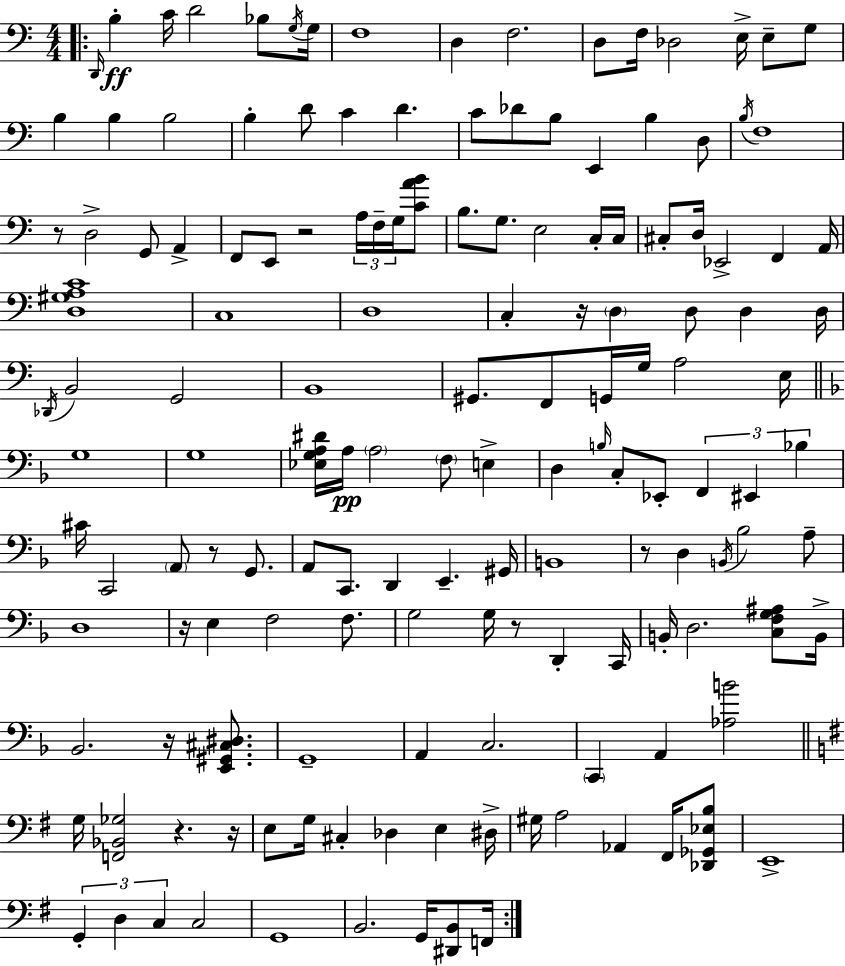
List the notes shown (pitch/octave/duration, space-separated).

{D2/s} B3/q C4/s D4/h Bb3/e {G3/s} G3/s F3/w D3/q F3/h. D3/e F3/s Db3/h E3/s E3/e G3/e B3/q B3/q B3/h B3/q D4/e C4/q D4/q. C4/e Db4/e B3/e E2/q B3/q D3/e {B3/s} F3/w R/e D3/h G2/e A2/q F2/e E2/e R/h 3(A3/s F3/s G3/s) [C4,A4,B4]/e B3/e. G3/e. E3/h C3/s C3/s C#3/e D3/s Eb2/h F2/q A2/s [D3,G#3,A3,C4]/w C3/w D3/w C3/q R/s D3/q D3/e D3/q D3/s {Db2/s} B2/h G2/h B2/w G#2/e. F2/e G2/s G3/s A3/h E3/s G3/w G3/w [Eb3,G3,A3,D#4]/s A3/s A3/h F3/e E3/q D3/q {B3/s} C3/e Eb2/e 3(F2/q E#2/q Bb3/q) C#4/s C2/h A2/e R/e G2/e. A2/e C2/e. D2/q E2/q. G#2/s B2/w R/e D3/q {B2/s} Bb3/h A3/e D3/w R/s E3/q F3/h F3/e. G3/h G3/s R/e D2/q C2/s B2/s D3/h. [C3,F3,G3,A#3]/e B2/s Bb2/h. R/s [E2,G#2,C#3,D#3]/e. G2/w A2/q C3/h. C2/q A2/q [Ab3,B4]/h G3/s [F2,Bb2,Gb3]/h R/q. R/s E3/e G3/s C#3/q Db3/q E3/q D#3/s G#3/s A3/h Ab2/q F#2/s [Db2,Gb2,Eb3,B3]/e E2/w 3(G2/q D3/q C3/q) C3/h G2/w B2/h. G2/s [D#2,B2]/e F2/s